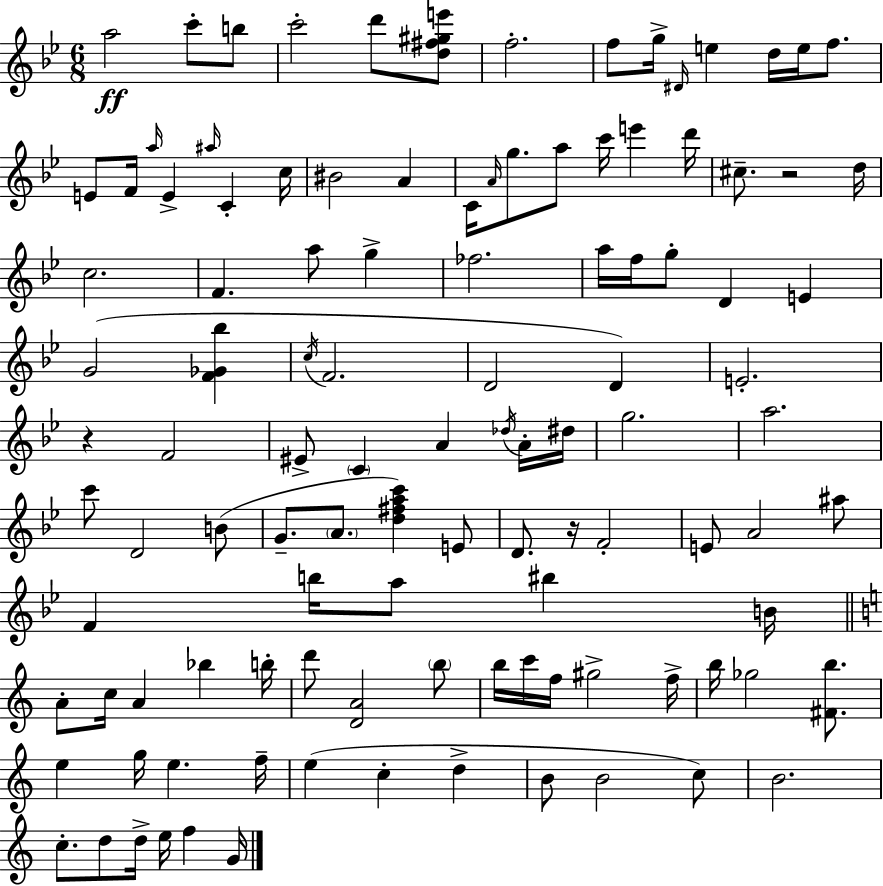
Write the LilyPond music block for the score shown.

{
  \clef treble
  \numericTimeSignature
  \time 6/8
  \key g \minor
  a''2\ff c'''8-. b''8 | c'''2-. d'''8 <d'' fis'' gis'' e'''>8 | f''2.-. | f''8 g''16-> \grace { dis'16 } e''4 d''16 e''16 f''8. | \break e'8 f'16 \grace { a''16 } e'4-> \grace { ais''16 } c'4-. c''16 | bis'2 a'4 | c'16 \grace { a'16 } g''8. a''8 c'''16 e'''4 d'''16 | cis''8.-- r2 d''16 | \break c''2. | f'4. a''8 g''4-> | fes''2. | a''16 f''16 g''8-. d'4 e'4 | \break g'2( <f' ges' bes''>4 | \acciaccatura { c''16 } f'2. | d'2 d'4) | e'2.-. | \break r4 f'2 | eis'8-> \parenthesize c'4 a'4 \acciaccatura { des''16 } a'16-. dis''16 | g''2. | a''2. | \break c'''8 d'2 b'8( | g'8.-- \parenthesize a'8. <d'' fis'' a'' c'''>4) e'8 | d'8. r16 f'2-. | e'8 a'2 ais''8 | \break f'4 b''16 a''8 bis''4 b'16 | \bar "||" \break \key c \major a'8-. c''16 a'4 bes''4 b''16-. | d'''8 <d' a'>2 \parenthesize b''8 | b''16 c'''16 f''16 gis''2-> f''16-> | b''16 ges''2 <fis' b''>8. | \break e''4 g''16 e''4. f''16-- | e''4( c''4-. d''4-> | b'8 b'2 c''8) | b'2. | \break c''8.-. d''8 d''16-> e''16 f''4 g'16 | \bar "|."
}